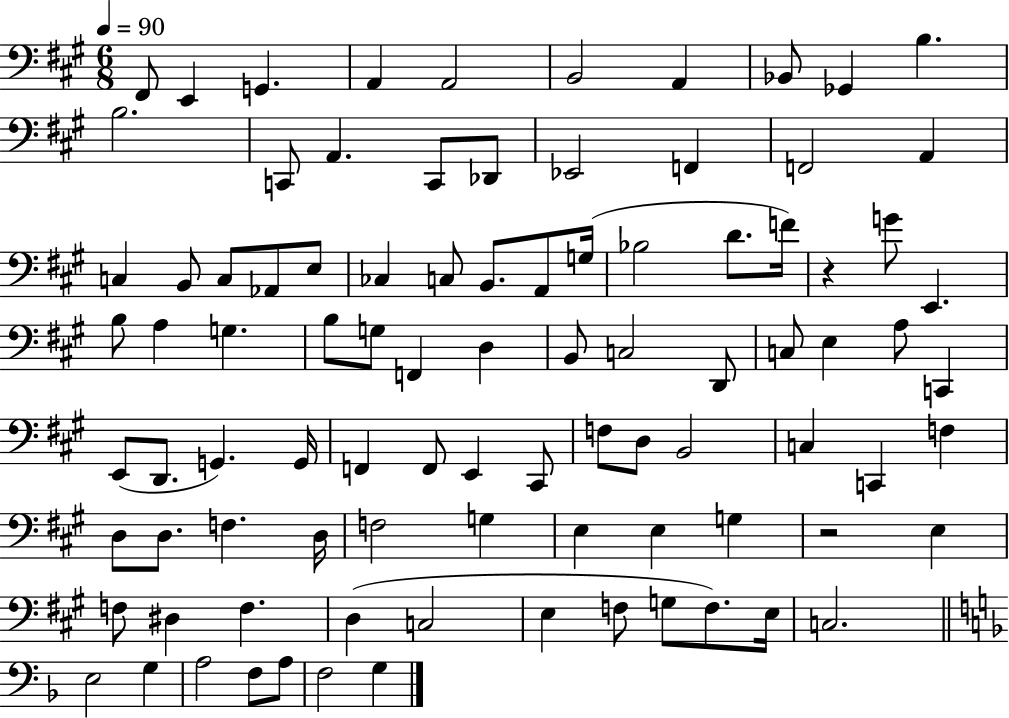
{
  \clef bass
  \numericTimeSignature
  \time 6/8
  \key a \major
  \tempo 4 = 90
  fis,8 e,4 g,4. | a,4 a,2 | b,2 a,4 | bes,8 ges,4 b4. | \break b2. | c,8 a,4. c,8 des,8 | ees,2 f,4 | f,2 a,4 | \break c4 b,8 c8 aes,8 e8 | ces4 c8 b,8. a,8 g16( | bes2 d'8. f'16) | r4 g'8 e,4. | \break b8 a4 g4. | b8 g8 f,4 d4 | b,8 c2 d,8 | c8 e4 a8 c,4 | \break e,8( d,8. g,4.) g,16 | f,4 f,8 e,4 cis,8 | f8 d8 b,2 | c4 c,4 f4 | \break d8 d8. f4. d16 | f2 g4 | e4 e4 g4 | r2 e4 | \break f8 dis4 f4. | d4( c2 | e4 f8 g8 f8.) e16 | c2. | \break \bar "||" \break \key f \major e2 g4 | a2 f8 a8 | f2 g4 | \bar "|."
}